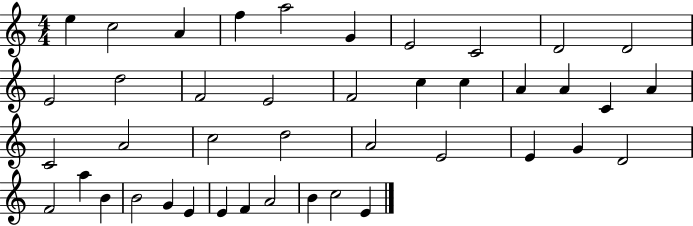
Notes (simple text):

E5/q C5/h A4/q F5/q A5/h G4/q E4/h C4/h D4/h D4/h E4/h D5/h F4/h E4/h F4/h C5/q C5/q A4/q A4/q C4/q A4/q C4/h A4/h C5/h D5/h A4/h E4/h E4/q G4/q D4/h F4/h A5/q B4/q B4/h G4/q E4/q E4/q F4/q A4/h B4/q C5/h E4/q